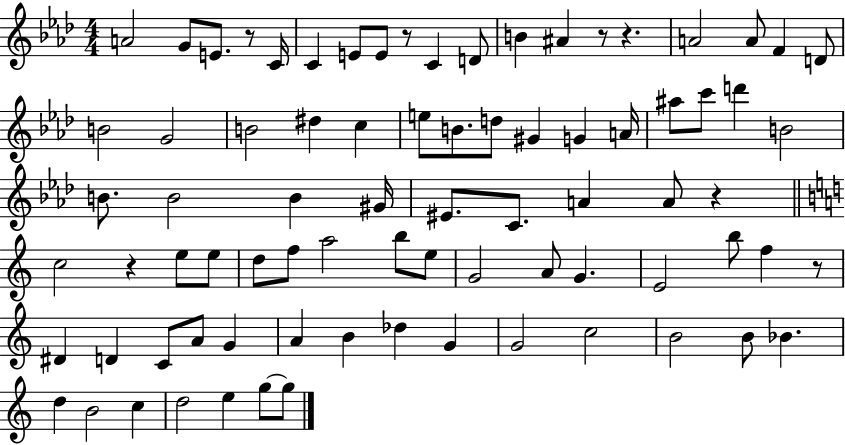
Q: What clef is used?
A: treble